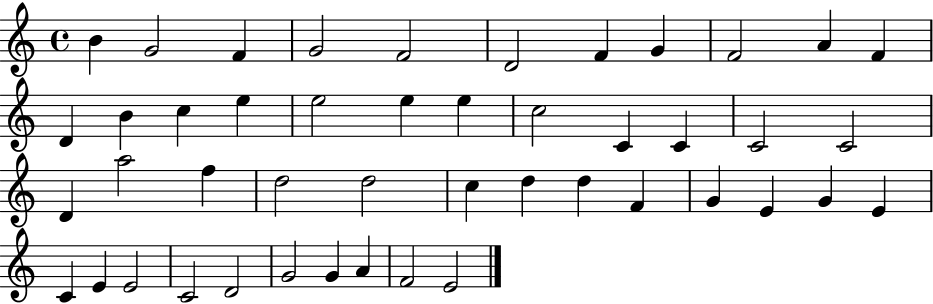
B4/q G4/h F4/q G4/h F4/h D4/h F4/q G4/q F4/h A4/q F4/q D4/q B4/q C5/q E5/q E5/h E5/q E5/q C5/h C4/q C4/q C4/h C4/h D4/q A5/h F5/q D5/h D5/h C5/q D5/q D5/q F4/q G4/q E4/q G4/q E4/q C4/q E4/q E4/h C4/h D4/h G4/h G4/q A4/q F4/h E4/h